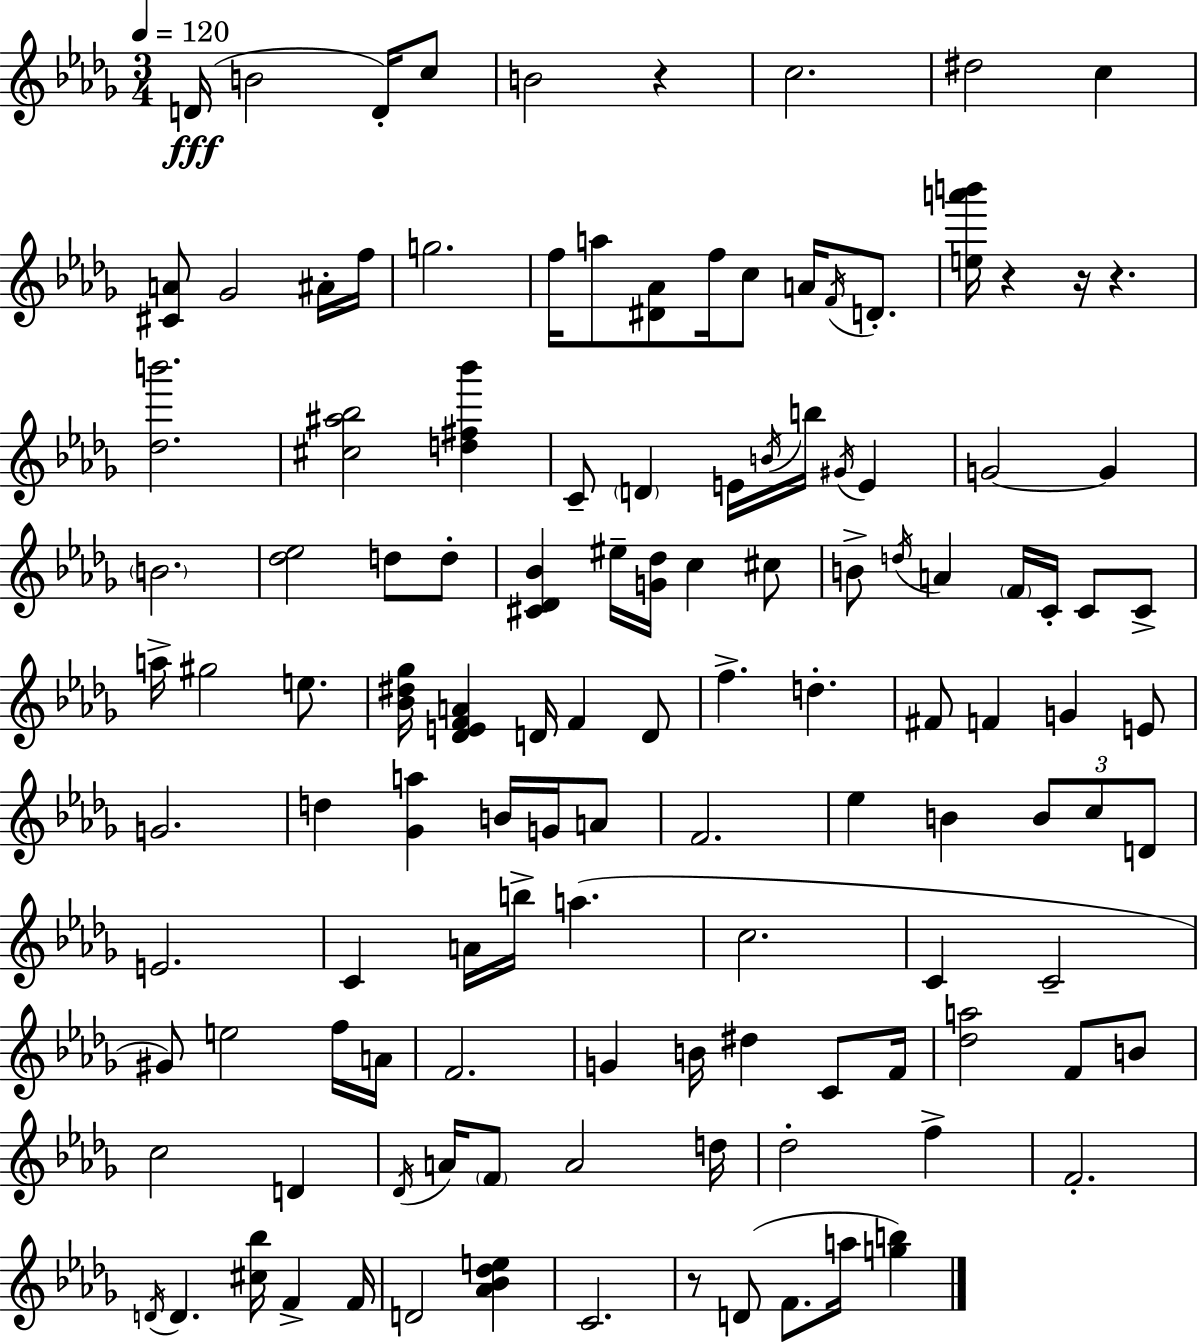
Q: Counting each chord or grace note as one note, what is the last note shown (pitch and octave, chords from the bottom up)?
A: [G5,B5]